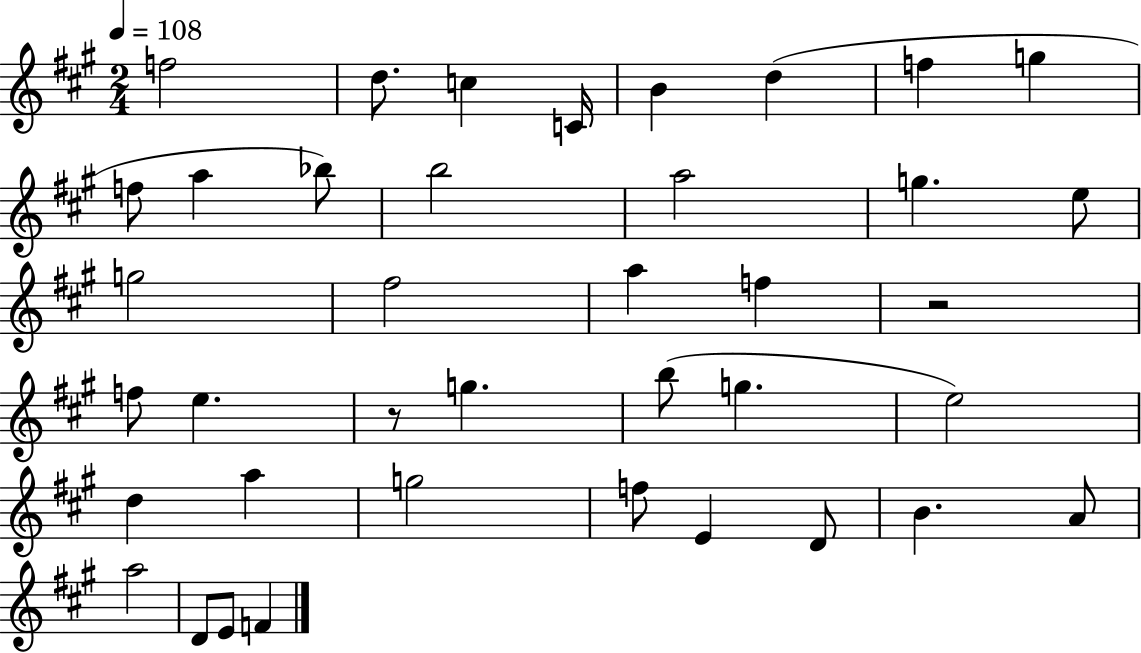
F5/h D5/e. C5/q C4/s B4/q D5/q F5/q G5/q F5/e A5/q Bb5/e B5/h A5/h G5/q. E5/e G5/h F#5/h A5/q F5/q R/h F5/e E5/q. R/e G5/q. B5/e G5/q. E5/h D5/q A5/q G5/h F5/e E4/q D4/e B4/q. A4/e A5/h D4/e E4/e F4/q